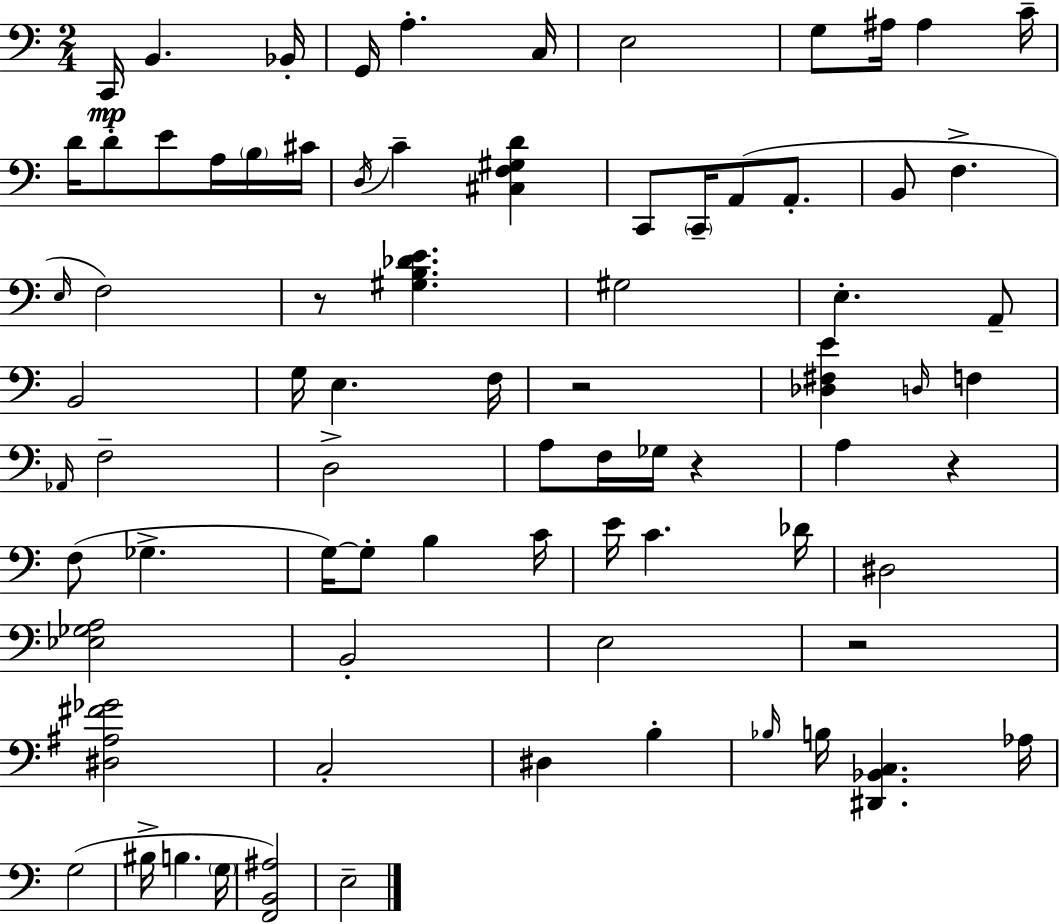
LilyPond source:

{
  \clef bass
  \numericTimeSignature
  \time 2/4
  \key a \minor
  c,16\mp b,4. bes,16-. | g,16 a4.-. c16 | e2 | g8 ais16 ais4 c'16-- | \break d'16 d'8-. e'8 a16 \parenthesize b16 cis'16 | \acciaccatura { d16 } c'4-- <cis f gis d'>4 | c,8 \parenthesize c,16-- a,8( a,8.-. | b,8 f4.-> | \break \grace { e16 }) f2 | r8 <gis b des' e'>4. | gis2 | e4.-. a,8-- | \break b,2 | g16 e4. f16 | r2 | <des fis e'>4 \grace { d16 } f4 | \break \grace { aes,16 } f2-- | d2-> | a8 f16 ges16 r4 | a4 r4 | \break f8( ges4.-> | g16~) g8-. b4 c'16 | e'16 c'4. des'16 | dis2 | \break <ees ges a>2 | b,2-. | e2 | r2 | \break <dis ais fis' ges'>2 | c2-. | dis4 b4-. | \grace { bes16 } b16 <dis, bes, c>4. aes16 | \break g2( | bis16-> b4. \parenthesize g16 | <f, b, ais>2) | e2-- | \break \bar "|."
}